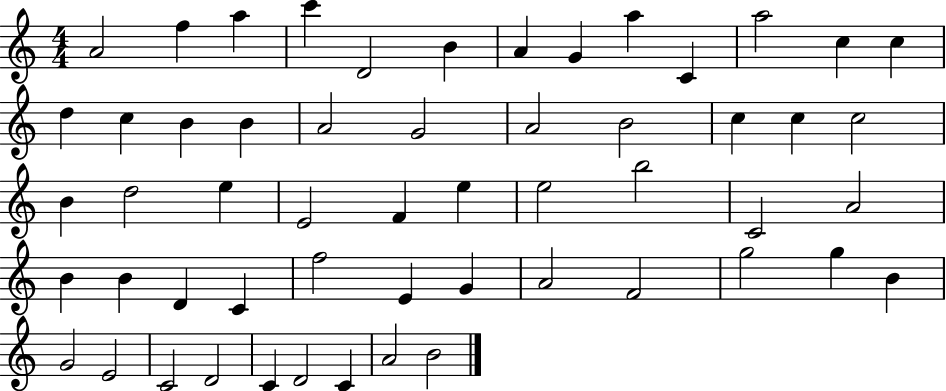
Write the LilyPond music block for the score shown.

{
  \clef treble
  \numericTimeSignature
  \time 4/4
  \key c \major
  a'2 f''4 a''4 | c'''4 d'2 b'4 | a'4 g'4 a''4 c'4 | a''2 c''4 c''4 | \break d''4 c''4 b'4 b'4 | a'2 g'2 | a'2 b'2 | c''4 c''4 c''2 | \break b'4 d''2 e''4 | e'2 f'4 e''4 | e''2 b''2 | c'2 a'2 | \break b'4 b'4 d'4 c'4 | f''2 e'4 g'4 | a'2 f'2 | g''2 g''4 b'4 | \break g'2 e'2 | c'2 d'2 | c'4 d'2 c'4 | a'2 b'2 | \break \bar "|."
}